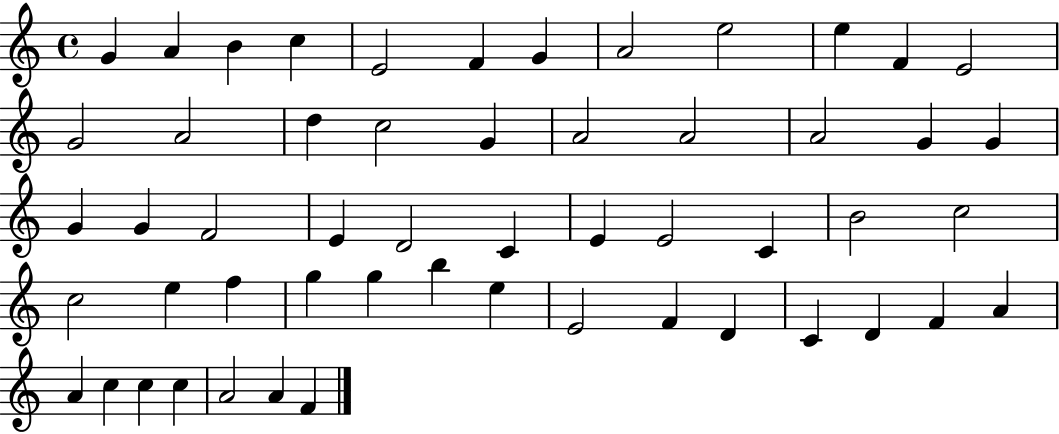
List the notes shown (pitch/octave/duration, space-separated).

G4/q A4/q B4/q C5/q E4/h F4/q G4/q A4/h E5/h E5/q F4/q E4/h G4/h A4/h D5/q C5/h G4/q A4/h A4/h A4/h G4/q G4/q G4/q G4/q F4/h E4/q D4/h C4/q E4/q E4/h C4/q B4/h C5/h C5/h E5/q F5/q G5/q G5/q B5/q E5/q E4/h F4/q D4/q C4/q D4/q F4/q A4/q A4/q C5/q C5/q C5/q A4/h A4/q F4/q